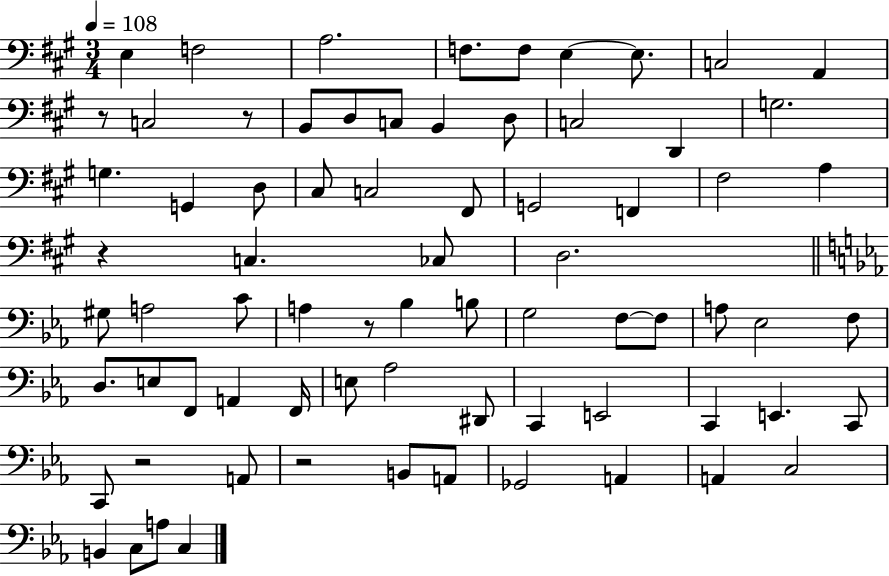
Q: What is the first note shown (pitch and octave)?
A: E3